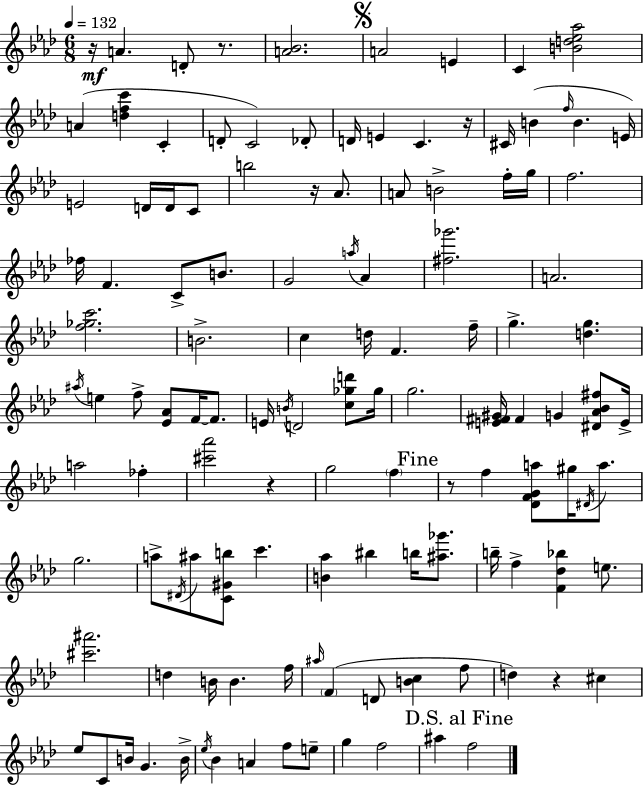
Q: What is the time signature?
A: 6/8